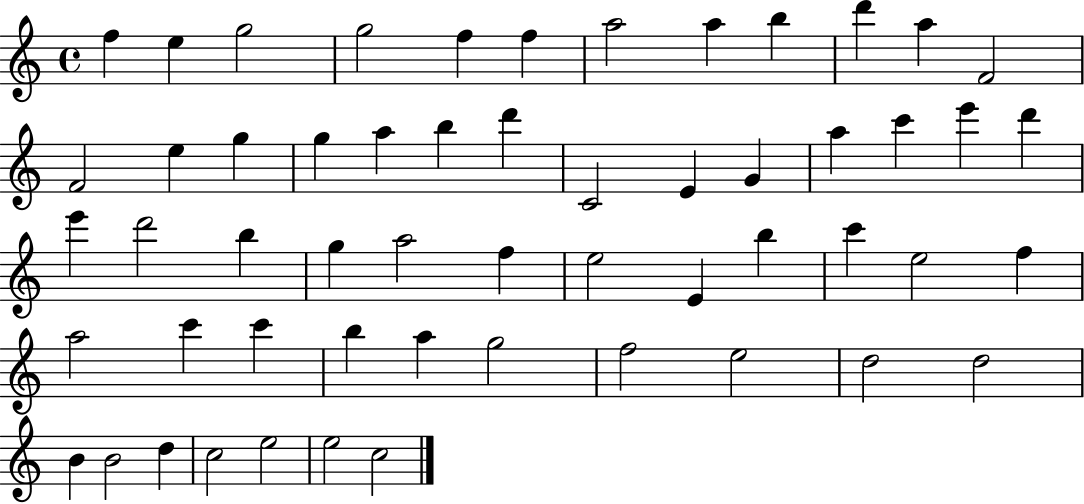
X:1
T:
M:C
L:1/8
K:C
f2 e2 g4 | g4 f2 f2 | a4 a2 b2 | d'2 a2 F4 |
F4 e2 g2 | g2 a2 b2 d'2 | C4 E2 G2 | a2 c'2 e'2 d'2 |
e'2 d'4 b2 | g2 a4 f2 | e4 E2 b2 | c'2 e4 f2 |
a4 c'2 c'2 | b2 a2 g4 | f4 e4 | d4 d4 |
B2 B4 d2 | c4 e4 | e4 c4 |]